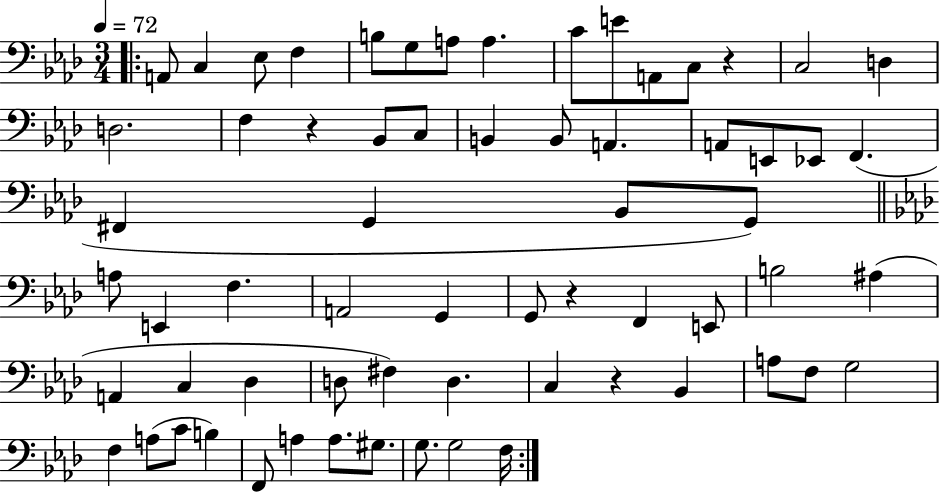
A2/e C3/q Eb3/e F3/q B3/e G3/e A3/e A3/q. C4/e E4/e A2/e C3/e R/q C3/h D3/q D3/h. F3/q R/q Bb2/e C3/e B2/q B2/e A2/q. A2/e E2/e Eb2/e F2/q. F#2/q G2/q Bb2/e G2/e A3/e E2/q F3/q. A2/h G2/q G2/e R/q F2/q E2/e B3/h A#3/q A2/q C3/q Db3/q D3/e F#3/q D3/q. C3/q R/q Bb2/q A3/e F3/e G3/h F3/q A3/e C4/e B3/q F2/e A3/q A3/e. G#3/e. G3/e. G3/h F3/s